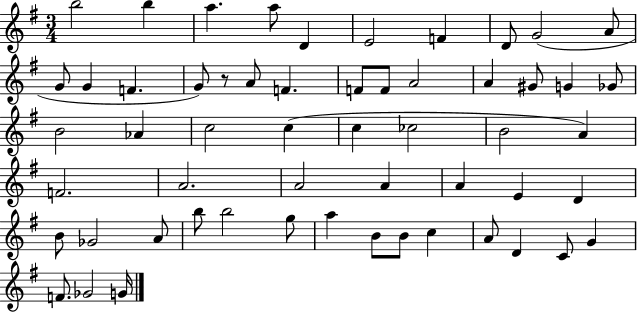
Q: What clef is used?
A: treble